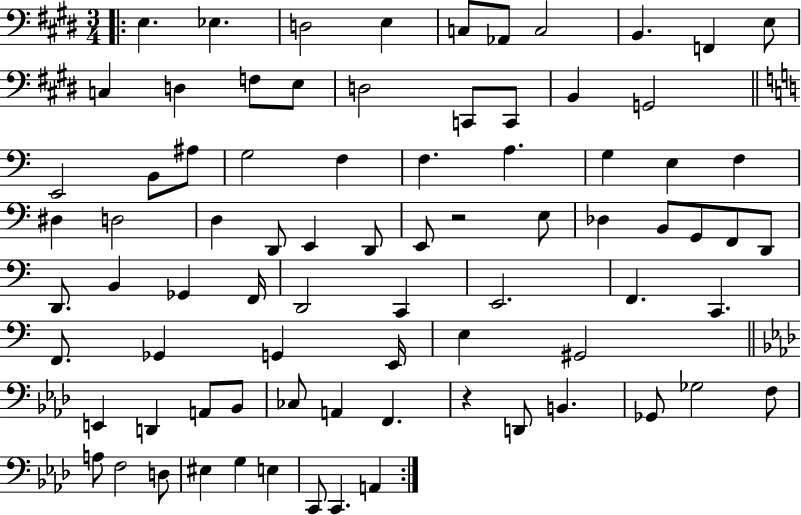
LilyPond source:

{
  \clef bass
  \numericTimeSignature
  \time 3/4
  \key e \major
  \repeat volta 2 { \bar ".|:" e4. ees4. | d2 e4 | c8 aes,8 c2 | b,4. f,4 e8 | \break c4 d4 f8 e8 | d2 c,8 c,8 | b,4 g,2 | \bar "||" \break \key c \major e,2 b,8 ais8 | g2 f4 | f4. a4. | g4 e4 f4 | \break dis4 d2 | d4 d,8 e,4 d,8 | e,8 r2 e8 | des4 b,8 g,8 f,8 d,8 | \break d,8. b,4 ges,4 f,16 | d,2 c,4 | e,2. | f,4. c,4. | \break f,8. ges,4 g,4 e,16 | e4 gis,2 | \bar "||" \break \key aes \major e,4 d,4 a,8 bes,8 | ces8 a,4 f,4. | r4 d,8 b,4. | ges,8 ges2 f8 | \break a8 f2 d8 | eis4 g4 e4 | c,8 c,4. a,4 | }
}